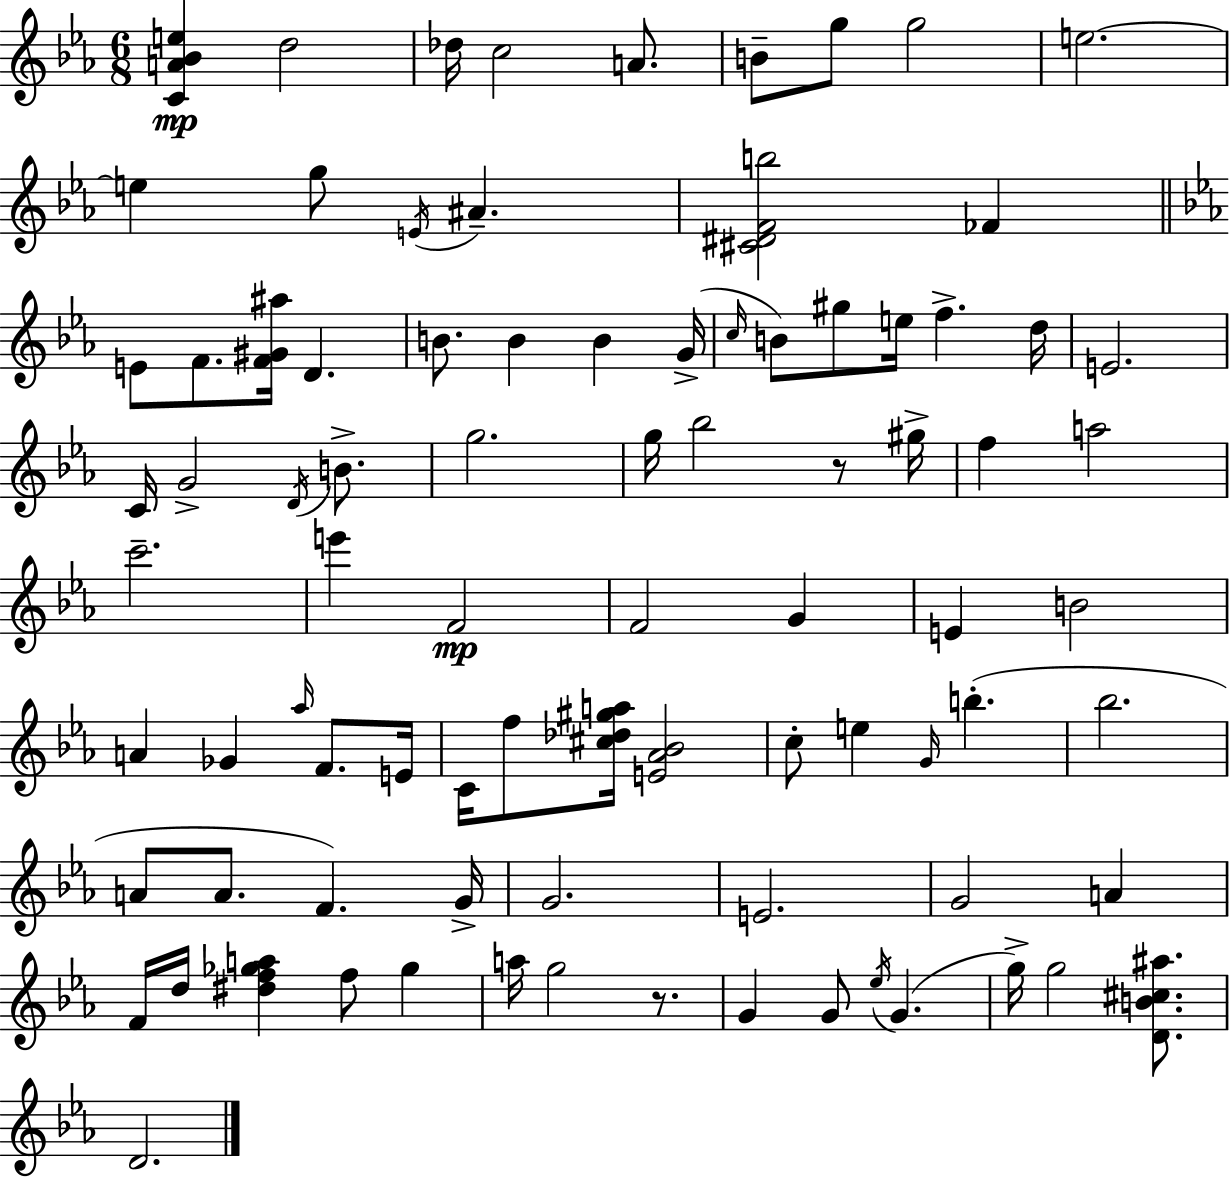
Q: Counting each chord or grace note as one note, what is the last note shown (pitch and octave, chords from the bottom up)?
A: D4